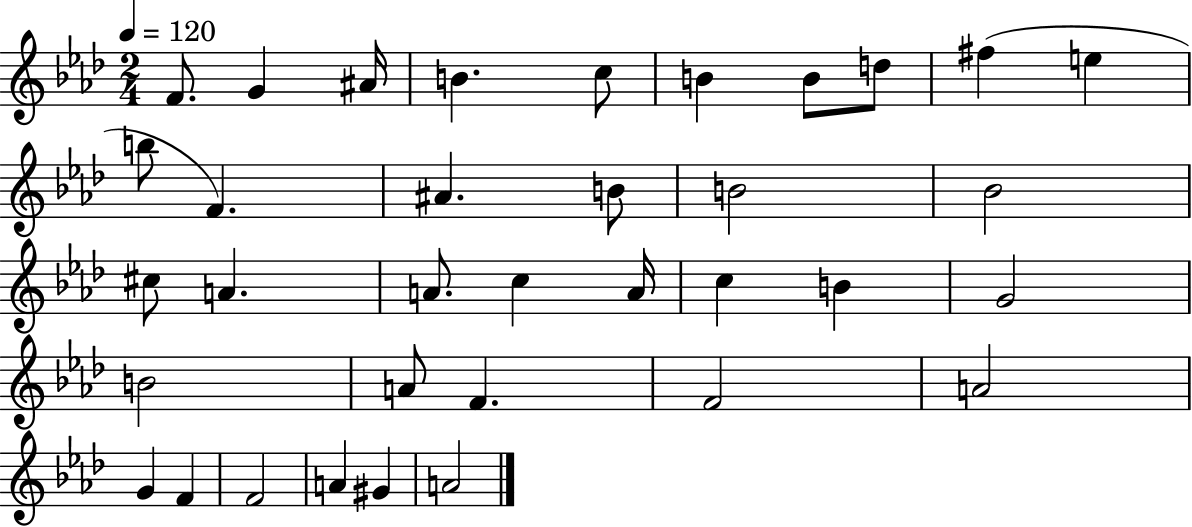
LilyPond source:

{
  \clef treble
  \numericTimeSignature
  \time 2/4
  \key aes \major
  \tempo 4 = 120
  f'8. g'4 ais'16 | b'4. c''8 | b'4 b'8 d''8 | fis''4( e''4 | \break b''8 f'4.) | ais'4. b'8 | b'2 | bes'2 | \break cis''8 a'4. | a'8. c''4 a'16 | c''4 b'4 | g'2 | \break b'2 | a'8 f'4. | f'2 | a'2 | \break g'4 f'4 | f'2 | a'4 gis'4 | a'2 | \break \bar "|."
}